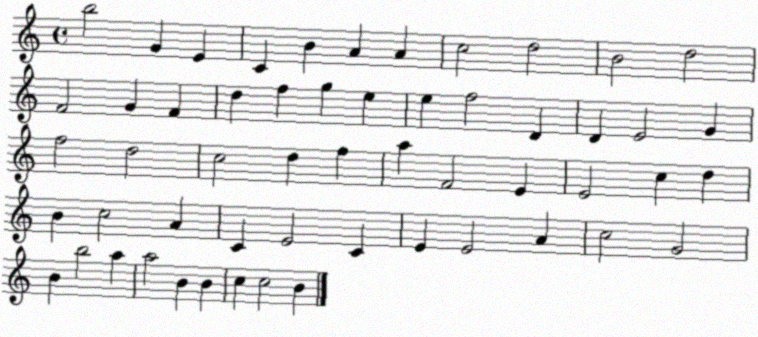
X:1
T:
M:C
L:1/8
K:C
b4 G2 E2 | C2 B2 A2 A2 | c4 d4 | B4 d4 |
F4 G2 F2 | d2 f2 g2 e2 | e2 f4 D2 | D2 E4 G2 |
f4 d4 | c4 d2 f2 | a2 F4 E2 | E4 c2 d2 |
B2 c4 A2 | C2 E4 C2 | E2 E4 A2 | c4 G4 |
B2 b4 a2 | a4 B2 B2 | c2 c4 B2 |]